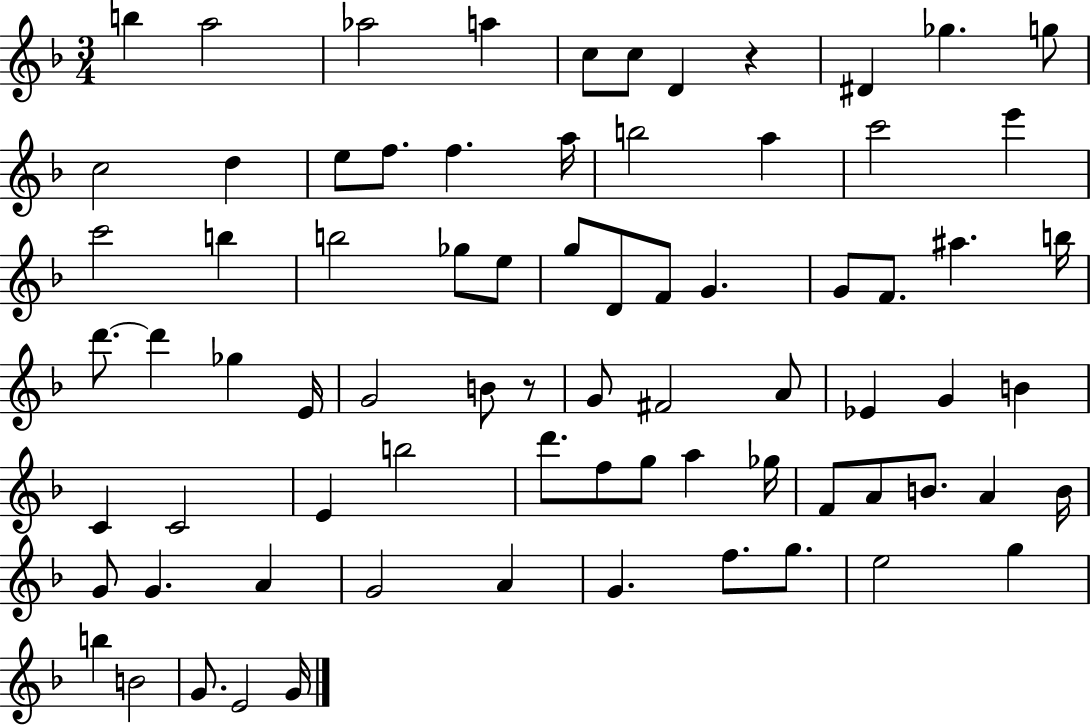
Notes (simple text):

B5/q A5/h Ab5/h A5/q C5/e C5/e D4/q R/q D#4/q Gb5/q. G5/e C5/h D5/q E5/e F5/e. F5/q. A5/s B5/h A5/q C6/h E6/q C6/h B5/q B5/h Gb5/e E5/e G5/e D4/e F4/e G4/q. G4/e F4/e. A#5/q. B5/s D6/e. D6/q Gb5/q E4/s G4/h B4/e R/e G4/e F#4/h A4/e Eb4/q G4/q B4/q C4/q C4/h E4/q B5/h D6/e. F5/e G5/e A5/q Gb5/s F4/e A4/e B4/e. A4/q B4/s G4/e G4/q. A4/q G4/h A4/q G4/q. F5/e. G5/e. E5/h G5/q B5/q B4/h G4/e. E4/h G4/s